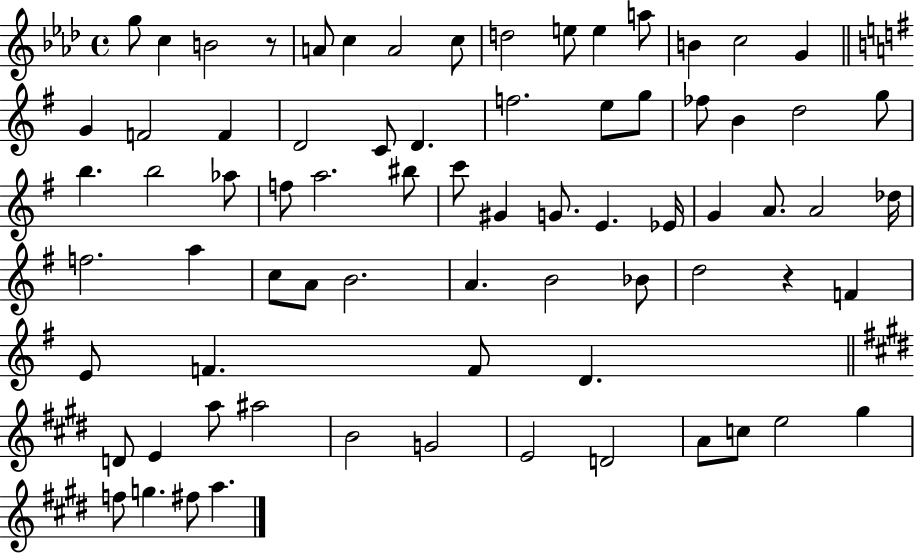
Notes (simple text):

G5/e C5/q B4/h R/e A4/e C5/q A4/h C5/e D5/h E5/e E5/q A5/e B4/q C5/h G4/q G4/q F4/h F4/q D4/h C4/e D4/q. F5/h. E5/e G5/e Fb5/e B4/q D5/h G5/e B5/q. B5/h Ab5/e F5/e A5/h. B#5/e C6/e G#4/q G4/e. E4/q. Eb4/s G4/q A4/e. A4/h Db5/s F5/h. A5/q C5/e A4/e B4/h. A4/q. B4/h Bb4/e D5/h R/q F4/q E4/e F4/q. F4/e D4/q. D4/e E4/q A5/e A#5/h B4/h G4/h E4/h D4/h A4/e C5/e E5/h G#5/q F5/e G5/q. F#5/e A5/q.